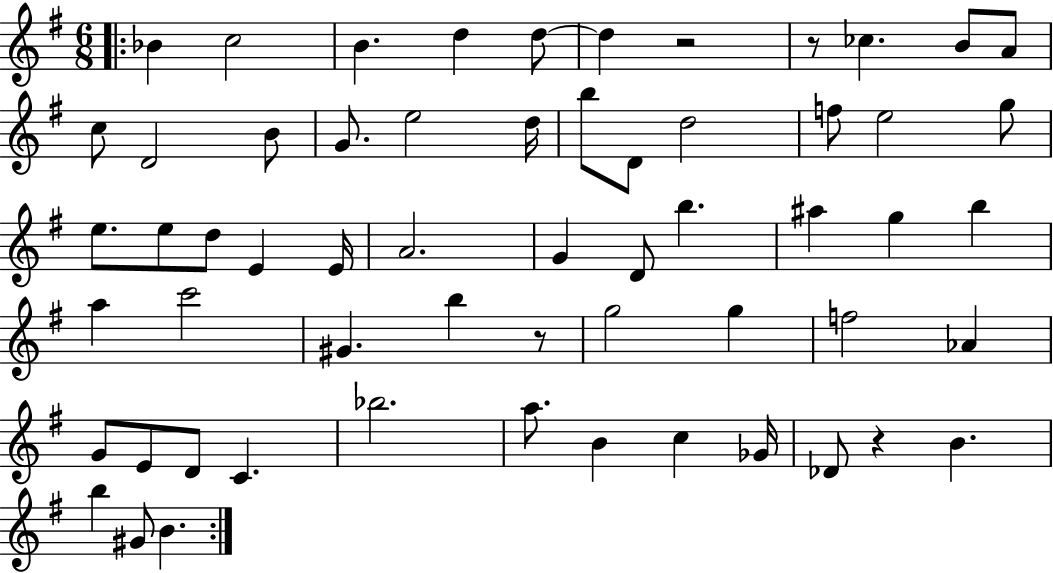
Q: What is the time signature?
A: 6/8